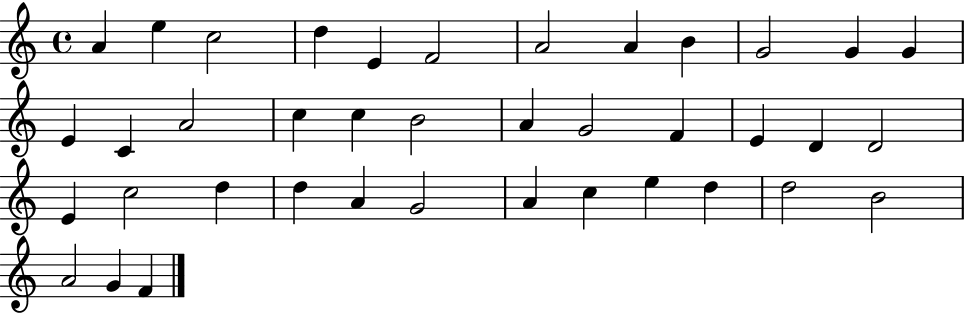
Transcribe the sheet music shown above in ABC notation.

X:1
T:
M:C
L:1/8
K:C
A2 e2 c4 | d2 E2 F4 | A4 A2 B2 | G4 G2 G2 |
E2 C2 A4 | c2 c2 B4 | A2 G4 F2 | E2 D2 D4 |
E2 c4 d2 | d2 A2 G4 | A2 c2 e2 d2 | d4 B4 |
A4 G2 F2 |]